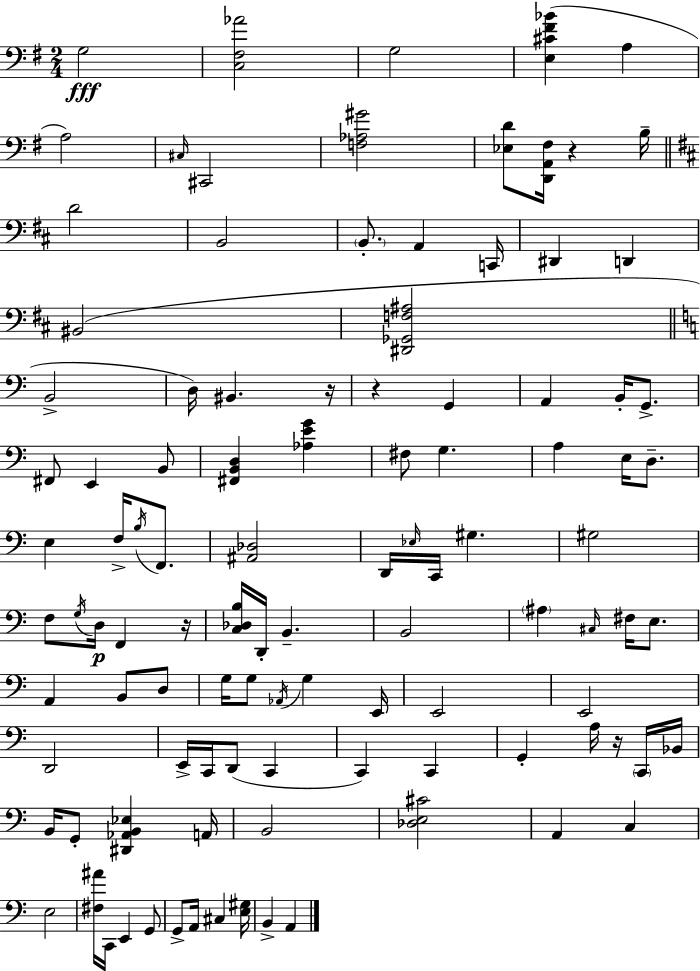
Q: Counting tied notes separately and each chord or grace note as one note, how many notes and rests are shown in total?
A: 105